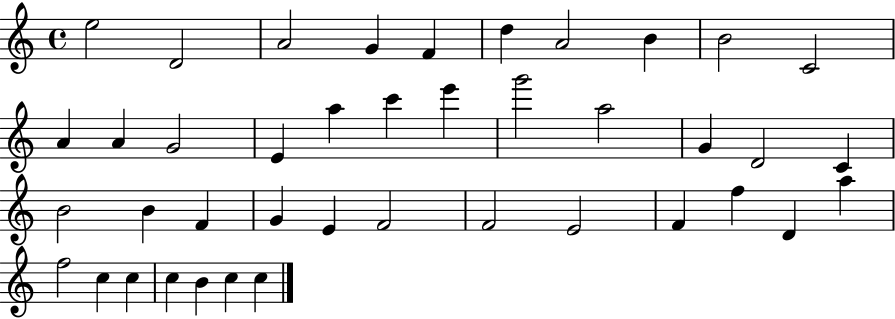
E5/h D4/h A4/h G4/q F4/q D5/q A4/h B4/q B4/h C4/h A4/q A4/q G4/h E4/q A5/q C6/q E6/q G6/h A5/h G4/q D4/h C4/q B4/h B4/q F4/q G4/q E4/q F4/h F4/h E4/h F4/q F5/q D4/q A5/q F5/h C5/q C5/q C5/q B4/q C5/q C5/q